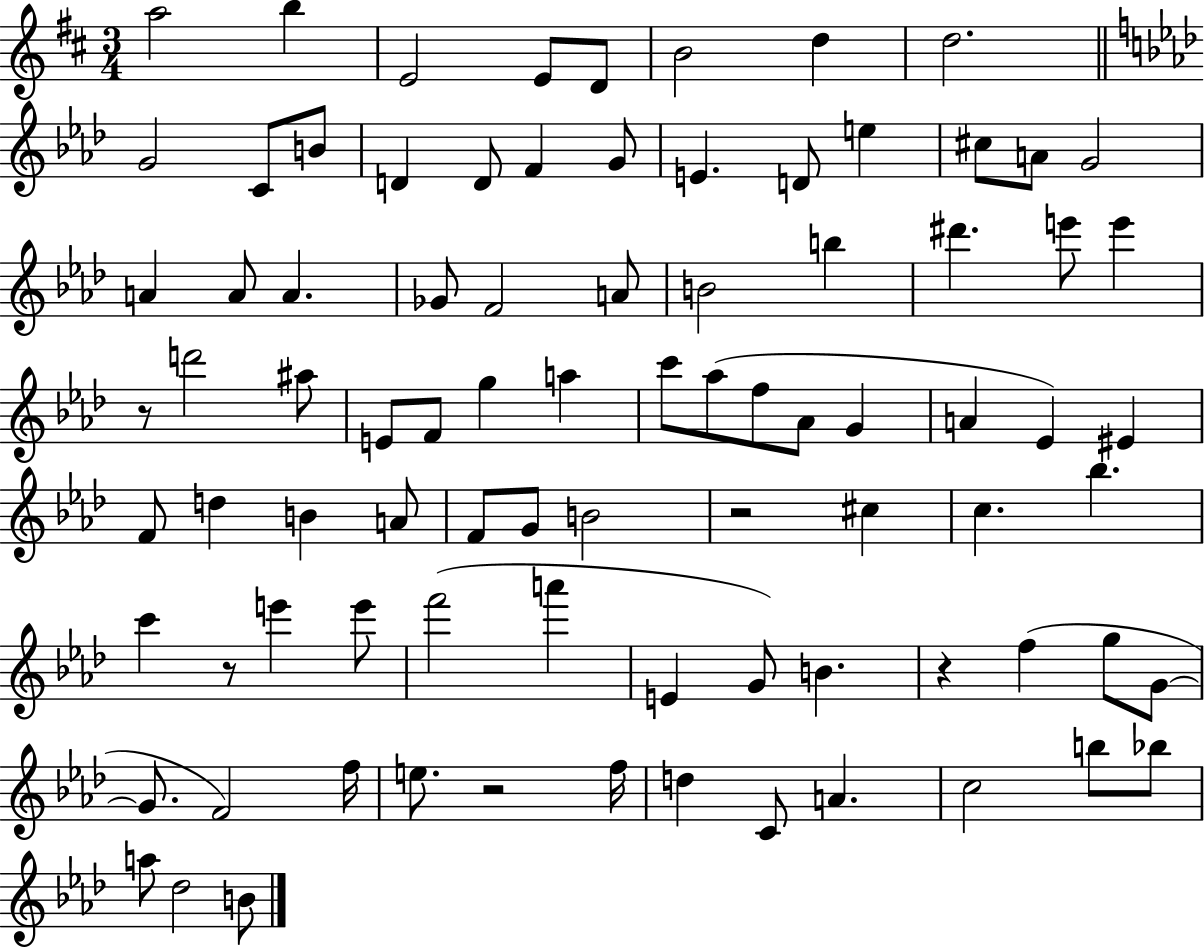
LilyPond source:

{
  \clef treble
  \numericTimeSignature
  \time 3/4
  \key d \major
  a''2 b''4 | e'2 e'8 d'8 | b'2 d''4 | d''2. | \break \bar "||" \break \key aes \major g'2 c'8 b'8 | d'4 d'8 f'4 g'8 | e'4. d'8 e''4 | cis''8 a'8 g'2 | \break a'4 a'8 a'4. | ges'8 f'2 a'8 | b'2 b''4 | dis'''4. e'''8 e'''4 | \break r8 d'''2 ais''8 | e'8 f'8 g''4 a''4 | c'''8 aes''8( f''8 aes'8 g'4 | a'4 ees'4) eis'4 | \break f'8 d''4 b'4 a'8 | f'8 g'8 b'2 | r2 cis''4 | c''4. bes''4. | \break c'''4 r8 e'''4 e'''8 | f'''2( a'''4 | e'4 g'8) b'4. | r4 f''4( g''8 g'8~ | \break g'8. f'2) f''16 | e''8. r2 f''16 | d''4 c'8 a'4. | c''2 b''8 bes''8 | \break a''8 des''2 b'8 | \bar "|."
}